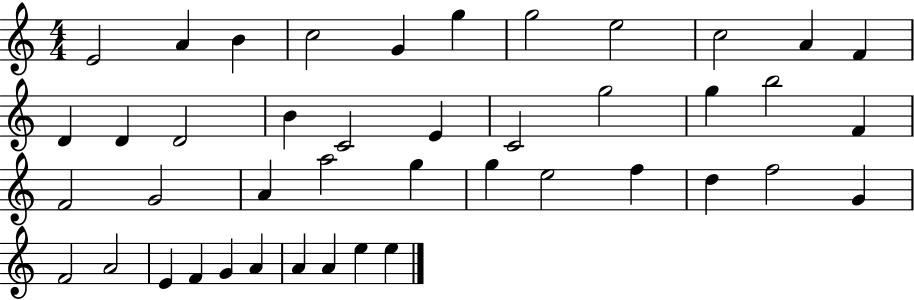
X:1
T:
M:4/4
L:1/8
K:C
E4 A2 B2 | c4 G2 g2 | g4 e4 | c4 A2 F2 |
D2 D2 D4 | B2 C4 E2 | C4 g4 | g2 b4 F2 |
F4 G4 | A2 a4 g2 | g2 e4 f2 | d2 f4 G2 |
F4 A4 | E2 F2 G2 A2 | A2 A2 e2 e2 |]